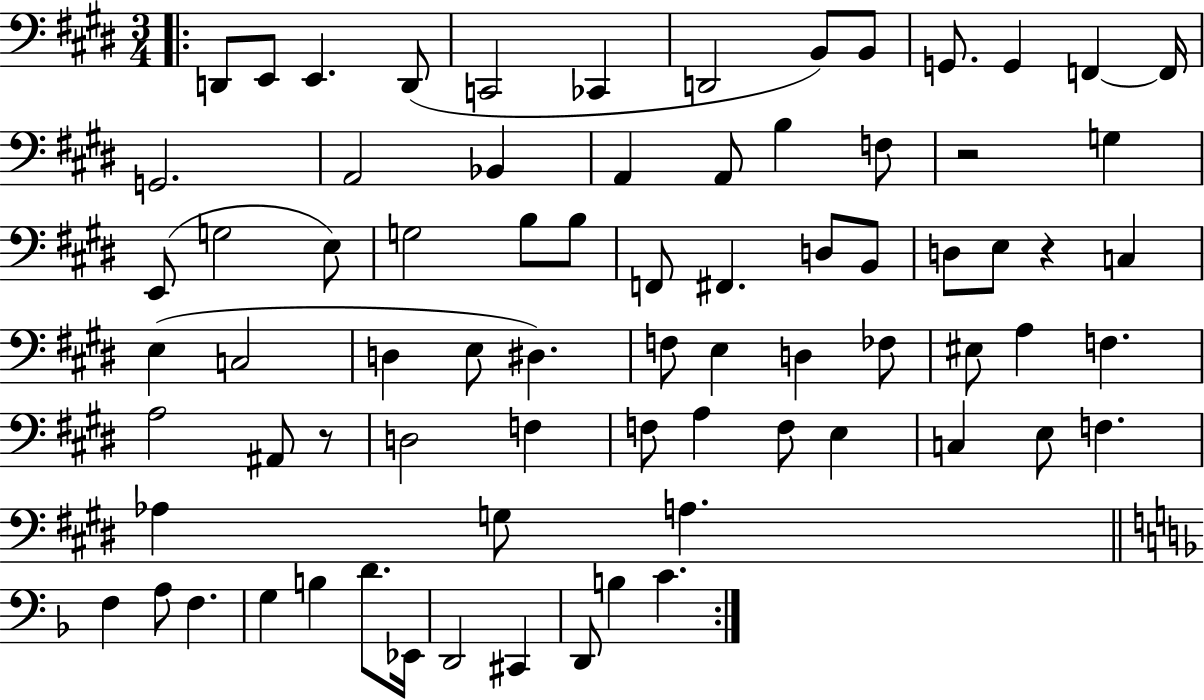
D2/e E2/e E2/q. D2/e C2/h Cb2/q D2/h B2/e B2/e G2/e. G2/q F2/q F2/s G2/h. A2/h Bb2/q A2/q A2/e B3/q F3/e R/h G3/q E2/e G3/h E3/e G3/h B3/e B3/e F2/e F#2/q. D3/e B2/e D3/e E3/e R/q C3/q E3/q C3/h D3/q E3/e D#3/q. F3/e E3/q D3/q Fb3/e E#3/e A3/q F3/q. A3/h A#2/e R/e D3/h F3/q F3/e A3/q F3/e E3/q C3/q E3/e F3/q. Ab3/q G3/e A3/q. F3/q A3/e F3/q. G3/q B3/q D4/e. Eb2/s D2/h C#2/q D2/e B3/q C4/q.